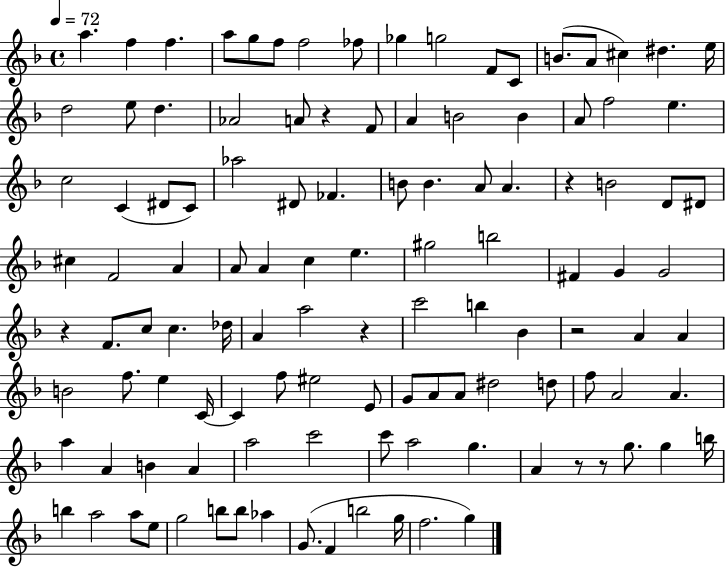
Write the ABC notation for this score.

X:1
T:
M:C
L:1/8
Q:1/4=72
K:F
a3 f2 f3 | a g f f4 _f | _g2 =g4 F C | (=B3/2 A ^c2) ^d3 e/2 |
d4 e d3 | _A4 =A z2 F | A2 =B4 =B2 | A f4 e3 |
c4 (C2 ^D C) | _a4 ^D _F3 | =B =B3 A A3 | z2 =B4 D ^D |
^c2 F4 A2 | A A2 c2 e3 | ^g4 =b4 | ^F2 G2 G4 |
z2 F3/2 c c3 _d/2 | A2 a4 z2 | c'4 =b2 _B2 | z4 A2 A2 |
=B4 f3/2 e2 C/2- | C2 f ^e4 =E | G A A ^d4 =d | f A4 A3 |
a2 A2 =B2 A2 | a4 c'4 | c' a4 g3 | A2 z z g3/2 g2 =b/2 |
=b2 a4 a e | g4 =b =b _a2 | (G3/2 F2 =b4 g/2 | f6 g2) |]